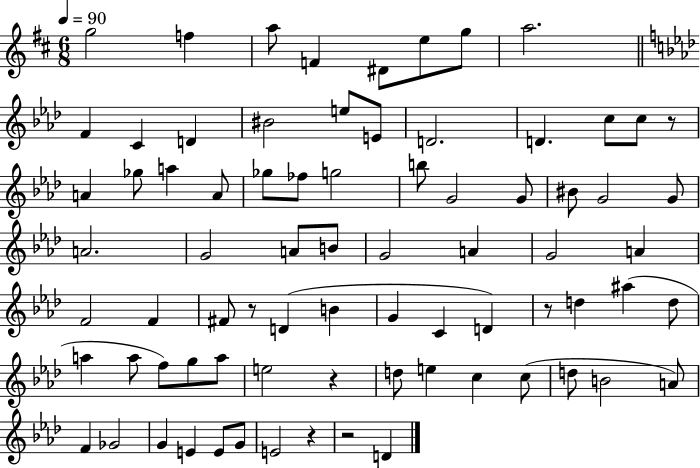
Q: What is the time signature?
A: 6/8